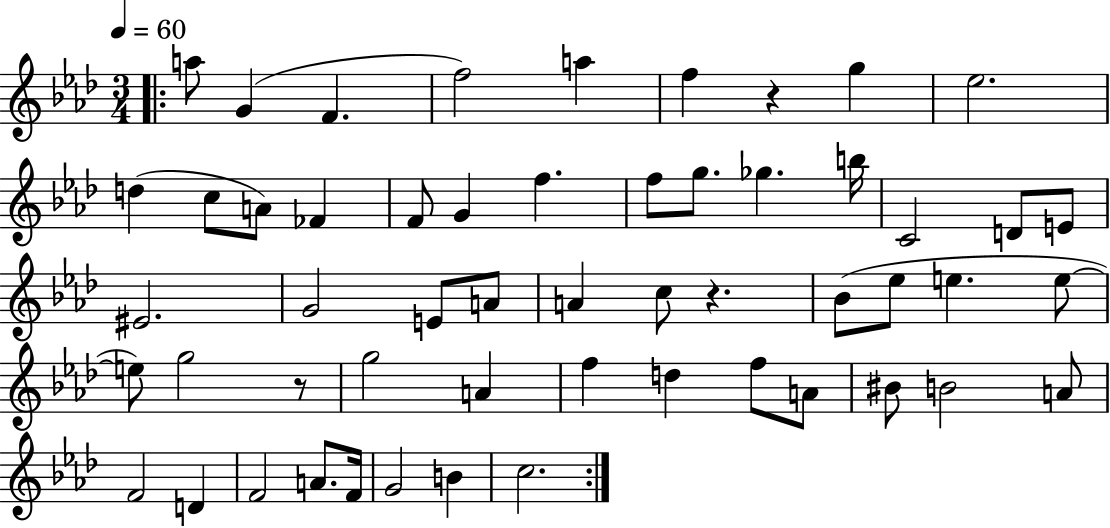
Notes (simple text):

A5/e G4/q F4/q. F5/h A5/q F5/q R/q G5/q Eb5/h. D5/q C5/e A4/e Fb4/q F4/e G4/q F5/q. F5/e G5/e. Gb5/q. B5/s C4/h D4/e E4/e E#4/h. G4/h E4/e A4/e A4/q C5/e R/q. Bb4/e Eb5/e E5/q. E5/e E5/e G5/h R/e G5/h A4/q F5/q D5/q F5/e A4/e B#4/e B4/h A4/e F4/h D4/q F4/h A4/e. F4/s G4/h B4/q C5/h.